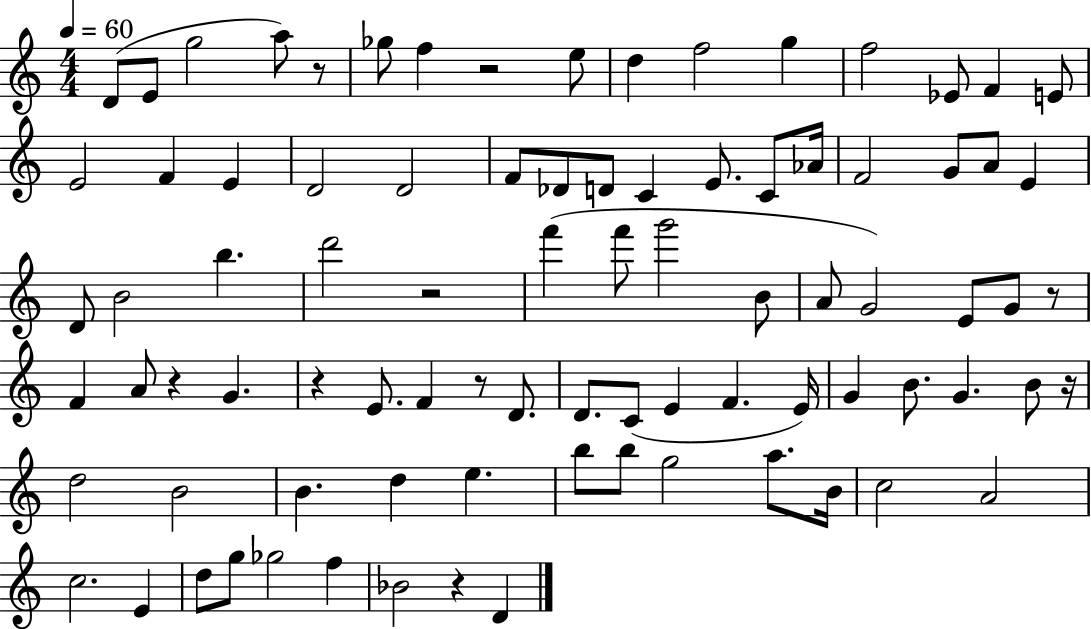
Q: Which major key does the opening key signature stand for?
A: C major